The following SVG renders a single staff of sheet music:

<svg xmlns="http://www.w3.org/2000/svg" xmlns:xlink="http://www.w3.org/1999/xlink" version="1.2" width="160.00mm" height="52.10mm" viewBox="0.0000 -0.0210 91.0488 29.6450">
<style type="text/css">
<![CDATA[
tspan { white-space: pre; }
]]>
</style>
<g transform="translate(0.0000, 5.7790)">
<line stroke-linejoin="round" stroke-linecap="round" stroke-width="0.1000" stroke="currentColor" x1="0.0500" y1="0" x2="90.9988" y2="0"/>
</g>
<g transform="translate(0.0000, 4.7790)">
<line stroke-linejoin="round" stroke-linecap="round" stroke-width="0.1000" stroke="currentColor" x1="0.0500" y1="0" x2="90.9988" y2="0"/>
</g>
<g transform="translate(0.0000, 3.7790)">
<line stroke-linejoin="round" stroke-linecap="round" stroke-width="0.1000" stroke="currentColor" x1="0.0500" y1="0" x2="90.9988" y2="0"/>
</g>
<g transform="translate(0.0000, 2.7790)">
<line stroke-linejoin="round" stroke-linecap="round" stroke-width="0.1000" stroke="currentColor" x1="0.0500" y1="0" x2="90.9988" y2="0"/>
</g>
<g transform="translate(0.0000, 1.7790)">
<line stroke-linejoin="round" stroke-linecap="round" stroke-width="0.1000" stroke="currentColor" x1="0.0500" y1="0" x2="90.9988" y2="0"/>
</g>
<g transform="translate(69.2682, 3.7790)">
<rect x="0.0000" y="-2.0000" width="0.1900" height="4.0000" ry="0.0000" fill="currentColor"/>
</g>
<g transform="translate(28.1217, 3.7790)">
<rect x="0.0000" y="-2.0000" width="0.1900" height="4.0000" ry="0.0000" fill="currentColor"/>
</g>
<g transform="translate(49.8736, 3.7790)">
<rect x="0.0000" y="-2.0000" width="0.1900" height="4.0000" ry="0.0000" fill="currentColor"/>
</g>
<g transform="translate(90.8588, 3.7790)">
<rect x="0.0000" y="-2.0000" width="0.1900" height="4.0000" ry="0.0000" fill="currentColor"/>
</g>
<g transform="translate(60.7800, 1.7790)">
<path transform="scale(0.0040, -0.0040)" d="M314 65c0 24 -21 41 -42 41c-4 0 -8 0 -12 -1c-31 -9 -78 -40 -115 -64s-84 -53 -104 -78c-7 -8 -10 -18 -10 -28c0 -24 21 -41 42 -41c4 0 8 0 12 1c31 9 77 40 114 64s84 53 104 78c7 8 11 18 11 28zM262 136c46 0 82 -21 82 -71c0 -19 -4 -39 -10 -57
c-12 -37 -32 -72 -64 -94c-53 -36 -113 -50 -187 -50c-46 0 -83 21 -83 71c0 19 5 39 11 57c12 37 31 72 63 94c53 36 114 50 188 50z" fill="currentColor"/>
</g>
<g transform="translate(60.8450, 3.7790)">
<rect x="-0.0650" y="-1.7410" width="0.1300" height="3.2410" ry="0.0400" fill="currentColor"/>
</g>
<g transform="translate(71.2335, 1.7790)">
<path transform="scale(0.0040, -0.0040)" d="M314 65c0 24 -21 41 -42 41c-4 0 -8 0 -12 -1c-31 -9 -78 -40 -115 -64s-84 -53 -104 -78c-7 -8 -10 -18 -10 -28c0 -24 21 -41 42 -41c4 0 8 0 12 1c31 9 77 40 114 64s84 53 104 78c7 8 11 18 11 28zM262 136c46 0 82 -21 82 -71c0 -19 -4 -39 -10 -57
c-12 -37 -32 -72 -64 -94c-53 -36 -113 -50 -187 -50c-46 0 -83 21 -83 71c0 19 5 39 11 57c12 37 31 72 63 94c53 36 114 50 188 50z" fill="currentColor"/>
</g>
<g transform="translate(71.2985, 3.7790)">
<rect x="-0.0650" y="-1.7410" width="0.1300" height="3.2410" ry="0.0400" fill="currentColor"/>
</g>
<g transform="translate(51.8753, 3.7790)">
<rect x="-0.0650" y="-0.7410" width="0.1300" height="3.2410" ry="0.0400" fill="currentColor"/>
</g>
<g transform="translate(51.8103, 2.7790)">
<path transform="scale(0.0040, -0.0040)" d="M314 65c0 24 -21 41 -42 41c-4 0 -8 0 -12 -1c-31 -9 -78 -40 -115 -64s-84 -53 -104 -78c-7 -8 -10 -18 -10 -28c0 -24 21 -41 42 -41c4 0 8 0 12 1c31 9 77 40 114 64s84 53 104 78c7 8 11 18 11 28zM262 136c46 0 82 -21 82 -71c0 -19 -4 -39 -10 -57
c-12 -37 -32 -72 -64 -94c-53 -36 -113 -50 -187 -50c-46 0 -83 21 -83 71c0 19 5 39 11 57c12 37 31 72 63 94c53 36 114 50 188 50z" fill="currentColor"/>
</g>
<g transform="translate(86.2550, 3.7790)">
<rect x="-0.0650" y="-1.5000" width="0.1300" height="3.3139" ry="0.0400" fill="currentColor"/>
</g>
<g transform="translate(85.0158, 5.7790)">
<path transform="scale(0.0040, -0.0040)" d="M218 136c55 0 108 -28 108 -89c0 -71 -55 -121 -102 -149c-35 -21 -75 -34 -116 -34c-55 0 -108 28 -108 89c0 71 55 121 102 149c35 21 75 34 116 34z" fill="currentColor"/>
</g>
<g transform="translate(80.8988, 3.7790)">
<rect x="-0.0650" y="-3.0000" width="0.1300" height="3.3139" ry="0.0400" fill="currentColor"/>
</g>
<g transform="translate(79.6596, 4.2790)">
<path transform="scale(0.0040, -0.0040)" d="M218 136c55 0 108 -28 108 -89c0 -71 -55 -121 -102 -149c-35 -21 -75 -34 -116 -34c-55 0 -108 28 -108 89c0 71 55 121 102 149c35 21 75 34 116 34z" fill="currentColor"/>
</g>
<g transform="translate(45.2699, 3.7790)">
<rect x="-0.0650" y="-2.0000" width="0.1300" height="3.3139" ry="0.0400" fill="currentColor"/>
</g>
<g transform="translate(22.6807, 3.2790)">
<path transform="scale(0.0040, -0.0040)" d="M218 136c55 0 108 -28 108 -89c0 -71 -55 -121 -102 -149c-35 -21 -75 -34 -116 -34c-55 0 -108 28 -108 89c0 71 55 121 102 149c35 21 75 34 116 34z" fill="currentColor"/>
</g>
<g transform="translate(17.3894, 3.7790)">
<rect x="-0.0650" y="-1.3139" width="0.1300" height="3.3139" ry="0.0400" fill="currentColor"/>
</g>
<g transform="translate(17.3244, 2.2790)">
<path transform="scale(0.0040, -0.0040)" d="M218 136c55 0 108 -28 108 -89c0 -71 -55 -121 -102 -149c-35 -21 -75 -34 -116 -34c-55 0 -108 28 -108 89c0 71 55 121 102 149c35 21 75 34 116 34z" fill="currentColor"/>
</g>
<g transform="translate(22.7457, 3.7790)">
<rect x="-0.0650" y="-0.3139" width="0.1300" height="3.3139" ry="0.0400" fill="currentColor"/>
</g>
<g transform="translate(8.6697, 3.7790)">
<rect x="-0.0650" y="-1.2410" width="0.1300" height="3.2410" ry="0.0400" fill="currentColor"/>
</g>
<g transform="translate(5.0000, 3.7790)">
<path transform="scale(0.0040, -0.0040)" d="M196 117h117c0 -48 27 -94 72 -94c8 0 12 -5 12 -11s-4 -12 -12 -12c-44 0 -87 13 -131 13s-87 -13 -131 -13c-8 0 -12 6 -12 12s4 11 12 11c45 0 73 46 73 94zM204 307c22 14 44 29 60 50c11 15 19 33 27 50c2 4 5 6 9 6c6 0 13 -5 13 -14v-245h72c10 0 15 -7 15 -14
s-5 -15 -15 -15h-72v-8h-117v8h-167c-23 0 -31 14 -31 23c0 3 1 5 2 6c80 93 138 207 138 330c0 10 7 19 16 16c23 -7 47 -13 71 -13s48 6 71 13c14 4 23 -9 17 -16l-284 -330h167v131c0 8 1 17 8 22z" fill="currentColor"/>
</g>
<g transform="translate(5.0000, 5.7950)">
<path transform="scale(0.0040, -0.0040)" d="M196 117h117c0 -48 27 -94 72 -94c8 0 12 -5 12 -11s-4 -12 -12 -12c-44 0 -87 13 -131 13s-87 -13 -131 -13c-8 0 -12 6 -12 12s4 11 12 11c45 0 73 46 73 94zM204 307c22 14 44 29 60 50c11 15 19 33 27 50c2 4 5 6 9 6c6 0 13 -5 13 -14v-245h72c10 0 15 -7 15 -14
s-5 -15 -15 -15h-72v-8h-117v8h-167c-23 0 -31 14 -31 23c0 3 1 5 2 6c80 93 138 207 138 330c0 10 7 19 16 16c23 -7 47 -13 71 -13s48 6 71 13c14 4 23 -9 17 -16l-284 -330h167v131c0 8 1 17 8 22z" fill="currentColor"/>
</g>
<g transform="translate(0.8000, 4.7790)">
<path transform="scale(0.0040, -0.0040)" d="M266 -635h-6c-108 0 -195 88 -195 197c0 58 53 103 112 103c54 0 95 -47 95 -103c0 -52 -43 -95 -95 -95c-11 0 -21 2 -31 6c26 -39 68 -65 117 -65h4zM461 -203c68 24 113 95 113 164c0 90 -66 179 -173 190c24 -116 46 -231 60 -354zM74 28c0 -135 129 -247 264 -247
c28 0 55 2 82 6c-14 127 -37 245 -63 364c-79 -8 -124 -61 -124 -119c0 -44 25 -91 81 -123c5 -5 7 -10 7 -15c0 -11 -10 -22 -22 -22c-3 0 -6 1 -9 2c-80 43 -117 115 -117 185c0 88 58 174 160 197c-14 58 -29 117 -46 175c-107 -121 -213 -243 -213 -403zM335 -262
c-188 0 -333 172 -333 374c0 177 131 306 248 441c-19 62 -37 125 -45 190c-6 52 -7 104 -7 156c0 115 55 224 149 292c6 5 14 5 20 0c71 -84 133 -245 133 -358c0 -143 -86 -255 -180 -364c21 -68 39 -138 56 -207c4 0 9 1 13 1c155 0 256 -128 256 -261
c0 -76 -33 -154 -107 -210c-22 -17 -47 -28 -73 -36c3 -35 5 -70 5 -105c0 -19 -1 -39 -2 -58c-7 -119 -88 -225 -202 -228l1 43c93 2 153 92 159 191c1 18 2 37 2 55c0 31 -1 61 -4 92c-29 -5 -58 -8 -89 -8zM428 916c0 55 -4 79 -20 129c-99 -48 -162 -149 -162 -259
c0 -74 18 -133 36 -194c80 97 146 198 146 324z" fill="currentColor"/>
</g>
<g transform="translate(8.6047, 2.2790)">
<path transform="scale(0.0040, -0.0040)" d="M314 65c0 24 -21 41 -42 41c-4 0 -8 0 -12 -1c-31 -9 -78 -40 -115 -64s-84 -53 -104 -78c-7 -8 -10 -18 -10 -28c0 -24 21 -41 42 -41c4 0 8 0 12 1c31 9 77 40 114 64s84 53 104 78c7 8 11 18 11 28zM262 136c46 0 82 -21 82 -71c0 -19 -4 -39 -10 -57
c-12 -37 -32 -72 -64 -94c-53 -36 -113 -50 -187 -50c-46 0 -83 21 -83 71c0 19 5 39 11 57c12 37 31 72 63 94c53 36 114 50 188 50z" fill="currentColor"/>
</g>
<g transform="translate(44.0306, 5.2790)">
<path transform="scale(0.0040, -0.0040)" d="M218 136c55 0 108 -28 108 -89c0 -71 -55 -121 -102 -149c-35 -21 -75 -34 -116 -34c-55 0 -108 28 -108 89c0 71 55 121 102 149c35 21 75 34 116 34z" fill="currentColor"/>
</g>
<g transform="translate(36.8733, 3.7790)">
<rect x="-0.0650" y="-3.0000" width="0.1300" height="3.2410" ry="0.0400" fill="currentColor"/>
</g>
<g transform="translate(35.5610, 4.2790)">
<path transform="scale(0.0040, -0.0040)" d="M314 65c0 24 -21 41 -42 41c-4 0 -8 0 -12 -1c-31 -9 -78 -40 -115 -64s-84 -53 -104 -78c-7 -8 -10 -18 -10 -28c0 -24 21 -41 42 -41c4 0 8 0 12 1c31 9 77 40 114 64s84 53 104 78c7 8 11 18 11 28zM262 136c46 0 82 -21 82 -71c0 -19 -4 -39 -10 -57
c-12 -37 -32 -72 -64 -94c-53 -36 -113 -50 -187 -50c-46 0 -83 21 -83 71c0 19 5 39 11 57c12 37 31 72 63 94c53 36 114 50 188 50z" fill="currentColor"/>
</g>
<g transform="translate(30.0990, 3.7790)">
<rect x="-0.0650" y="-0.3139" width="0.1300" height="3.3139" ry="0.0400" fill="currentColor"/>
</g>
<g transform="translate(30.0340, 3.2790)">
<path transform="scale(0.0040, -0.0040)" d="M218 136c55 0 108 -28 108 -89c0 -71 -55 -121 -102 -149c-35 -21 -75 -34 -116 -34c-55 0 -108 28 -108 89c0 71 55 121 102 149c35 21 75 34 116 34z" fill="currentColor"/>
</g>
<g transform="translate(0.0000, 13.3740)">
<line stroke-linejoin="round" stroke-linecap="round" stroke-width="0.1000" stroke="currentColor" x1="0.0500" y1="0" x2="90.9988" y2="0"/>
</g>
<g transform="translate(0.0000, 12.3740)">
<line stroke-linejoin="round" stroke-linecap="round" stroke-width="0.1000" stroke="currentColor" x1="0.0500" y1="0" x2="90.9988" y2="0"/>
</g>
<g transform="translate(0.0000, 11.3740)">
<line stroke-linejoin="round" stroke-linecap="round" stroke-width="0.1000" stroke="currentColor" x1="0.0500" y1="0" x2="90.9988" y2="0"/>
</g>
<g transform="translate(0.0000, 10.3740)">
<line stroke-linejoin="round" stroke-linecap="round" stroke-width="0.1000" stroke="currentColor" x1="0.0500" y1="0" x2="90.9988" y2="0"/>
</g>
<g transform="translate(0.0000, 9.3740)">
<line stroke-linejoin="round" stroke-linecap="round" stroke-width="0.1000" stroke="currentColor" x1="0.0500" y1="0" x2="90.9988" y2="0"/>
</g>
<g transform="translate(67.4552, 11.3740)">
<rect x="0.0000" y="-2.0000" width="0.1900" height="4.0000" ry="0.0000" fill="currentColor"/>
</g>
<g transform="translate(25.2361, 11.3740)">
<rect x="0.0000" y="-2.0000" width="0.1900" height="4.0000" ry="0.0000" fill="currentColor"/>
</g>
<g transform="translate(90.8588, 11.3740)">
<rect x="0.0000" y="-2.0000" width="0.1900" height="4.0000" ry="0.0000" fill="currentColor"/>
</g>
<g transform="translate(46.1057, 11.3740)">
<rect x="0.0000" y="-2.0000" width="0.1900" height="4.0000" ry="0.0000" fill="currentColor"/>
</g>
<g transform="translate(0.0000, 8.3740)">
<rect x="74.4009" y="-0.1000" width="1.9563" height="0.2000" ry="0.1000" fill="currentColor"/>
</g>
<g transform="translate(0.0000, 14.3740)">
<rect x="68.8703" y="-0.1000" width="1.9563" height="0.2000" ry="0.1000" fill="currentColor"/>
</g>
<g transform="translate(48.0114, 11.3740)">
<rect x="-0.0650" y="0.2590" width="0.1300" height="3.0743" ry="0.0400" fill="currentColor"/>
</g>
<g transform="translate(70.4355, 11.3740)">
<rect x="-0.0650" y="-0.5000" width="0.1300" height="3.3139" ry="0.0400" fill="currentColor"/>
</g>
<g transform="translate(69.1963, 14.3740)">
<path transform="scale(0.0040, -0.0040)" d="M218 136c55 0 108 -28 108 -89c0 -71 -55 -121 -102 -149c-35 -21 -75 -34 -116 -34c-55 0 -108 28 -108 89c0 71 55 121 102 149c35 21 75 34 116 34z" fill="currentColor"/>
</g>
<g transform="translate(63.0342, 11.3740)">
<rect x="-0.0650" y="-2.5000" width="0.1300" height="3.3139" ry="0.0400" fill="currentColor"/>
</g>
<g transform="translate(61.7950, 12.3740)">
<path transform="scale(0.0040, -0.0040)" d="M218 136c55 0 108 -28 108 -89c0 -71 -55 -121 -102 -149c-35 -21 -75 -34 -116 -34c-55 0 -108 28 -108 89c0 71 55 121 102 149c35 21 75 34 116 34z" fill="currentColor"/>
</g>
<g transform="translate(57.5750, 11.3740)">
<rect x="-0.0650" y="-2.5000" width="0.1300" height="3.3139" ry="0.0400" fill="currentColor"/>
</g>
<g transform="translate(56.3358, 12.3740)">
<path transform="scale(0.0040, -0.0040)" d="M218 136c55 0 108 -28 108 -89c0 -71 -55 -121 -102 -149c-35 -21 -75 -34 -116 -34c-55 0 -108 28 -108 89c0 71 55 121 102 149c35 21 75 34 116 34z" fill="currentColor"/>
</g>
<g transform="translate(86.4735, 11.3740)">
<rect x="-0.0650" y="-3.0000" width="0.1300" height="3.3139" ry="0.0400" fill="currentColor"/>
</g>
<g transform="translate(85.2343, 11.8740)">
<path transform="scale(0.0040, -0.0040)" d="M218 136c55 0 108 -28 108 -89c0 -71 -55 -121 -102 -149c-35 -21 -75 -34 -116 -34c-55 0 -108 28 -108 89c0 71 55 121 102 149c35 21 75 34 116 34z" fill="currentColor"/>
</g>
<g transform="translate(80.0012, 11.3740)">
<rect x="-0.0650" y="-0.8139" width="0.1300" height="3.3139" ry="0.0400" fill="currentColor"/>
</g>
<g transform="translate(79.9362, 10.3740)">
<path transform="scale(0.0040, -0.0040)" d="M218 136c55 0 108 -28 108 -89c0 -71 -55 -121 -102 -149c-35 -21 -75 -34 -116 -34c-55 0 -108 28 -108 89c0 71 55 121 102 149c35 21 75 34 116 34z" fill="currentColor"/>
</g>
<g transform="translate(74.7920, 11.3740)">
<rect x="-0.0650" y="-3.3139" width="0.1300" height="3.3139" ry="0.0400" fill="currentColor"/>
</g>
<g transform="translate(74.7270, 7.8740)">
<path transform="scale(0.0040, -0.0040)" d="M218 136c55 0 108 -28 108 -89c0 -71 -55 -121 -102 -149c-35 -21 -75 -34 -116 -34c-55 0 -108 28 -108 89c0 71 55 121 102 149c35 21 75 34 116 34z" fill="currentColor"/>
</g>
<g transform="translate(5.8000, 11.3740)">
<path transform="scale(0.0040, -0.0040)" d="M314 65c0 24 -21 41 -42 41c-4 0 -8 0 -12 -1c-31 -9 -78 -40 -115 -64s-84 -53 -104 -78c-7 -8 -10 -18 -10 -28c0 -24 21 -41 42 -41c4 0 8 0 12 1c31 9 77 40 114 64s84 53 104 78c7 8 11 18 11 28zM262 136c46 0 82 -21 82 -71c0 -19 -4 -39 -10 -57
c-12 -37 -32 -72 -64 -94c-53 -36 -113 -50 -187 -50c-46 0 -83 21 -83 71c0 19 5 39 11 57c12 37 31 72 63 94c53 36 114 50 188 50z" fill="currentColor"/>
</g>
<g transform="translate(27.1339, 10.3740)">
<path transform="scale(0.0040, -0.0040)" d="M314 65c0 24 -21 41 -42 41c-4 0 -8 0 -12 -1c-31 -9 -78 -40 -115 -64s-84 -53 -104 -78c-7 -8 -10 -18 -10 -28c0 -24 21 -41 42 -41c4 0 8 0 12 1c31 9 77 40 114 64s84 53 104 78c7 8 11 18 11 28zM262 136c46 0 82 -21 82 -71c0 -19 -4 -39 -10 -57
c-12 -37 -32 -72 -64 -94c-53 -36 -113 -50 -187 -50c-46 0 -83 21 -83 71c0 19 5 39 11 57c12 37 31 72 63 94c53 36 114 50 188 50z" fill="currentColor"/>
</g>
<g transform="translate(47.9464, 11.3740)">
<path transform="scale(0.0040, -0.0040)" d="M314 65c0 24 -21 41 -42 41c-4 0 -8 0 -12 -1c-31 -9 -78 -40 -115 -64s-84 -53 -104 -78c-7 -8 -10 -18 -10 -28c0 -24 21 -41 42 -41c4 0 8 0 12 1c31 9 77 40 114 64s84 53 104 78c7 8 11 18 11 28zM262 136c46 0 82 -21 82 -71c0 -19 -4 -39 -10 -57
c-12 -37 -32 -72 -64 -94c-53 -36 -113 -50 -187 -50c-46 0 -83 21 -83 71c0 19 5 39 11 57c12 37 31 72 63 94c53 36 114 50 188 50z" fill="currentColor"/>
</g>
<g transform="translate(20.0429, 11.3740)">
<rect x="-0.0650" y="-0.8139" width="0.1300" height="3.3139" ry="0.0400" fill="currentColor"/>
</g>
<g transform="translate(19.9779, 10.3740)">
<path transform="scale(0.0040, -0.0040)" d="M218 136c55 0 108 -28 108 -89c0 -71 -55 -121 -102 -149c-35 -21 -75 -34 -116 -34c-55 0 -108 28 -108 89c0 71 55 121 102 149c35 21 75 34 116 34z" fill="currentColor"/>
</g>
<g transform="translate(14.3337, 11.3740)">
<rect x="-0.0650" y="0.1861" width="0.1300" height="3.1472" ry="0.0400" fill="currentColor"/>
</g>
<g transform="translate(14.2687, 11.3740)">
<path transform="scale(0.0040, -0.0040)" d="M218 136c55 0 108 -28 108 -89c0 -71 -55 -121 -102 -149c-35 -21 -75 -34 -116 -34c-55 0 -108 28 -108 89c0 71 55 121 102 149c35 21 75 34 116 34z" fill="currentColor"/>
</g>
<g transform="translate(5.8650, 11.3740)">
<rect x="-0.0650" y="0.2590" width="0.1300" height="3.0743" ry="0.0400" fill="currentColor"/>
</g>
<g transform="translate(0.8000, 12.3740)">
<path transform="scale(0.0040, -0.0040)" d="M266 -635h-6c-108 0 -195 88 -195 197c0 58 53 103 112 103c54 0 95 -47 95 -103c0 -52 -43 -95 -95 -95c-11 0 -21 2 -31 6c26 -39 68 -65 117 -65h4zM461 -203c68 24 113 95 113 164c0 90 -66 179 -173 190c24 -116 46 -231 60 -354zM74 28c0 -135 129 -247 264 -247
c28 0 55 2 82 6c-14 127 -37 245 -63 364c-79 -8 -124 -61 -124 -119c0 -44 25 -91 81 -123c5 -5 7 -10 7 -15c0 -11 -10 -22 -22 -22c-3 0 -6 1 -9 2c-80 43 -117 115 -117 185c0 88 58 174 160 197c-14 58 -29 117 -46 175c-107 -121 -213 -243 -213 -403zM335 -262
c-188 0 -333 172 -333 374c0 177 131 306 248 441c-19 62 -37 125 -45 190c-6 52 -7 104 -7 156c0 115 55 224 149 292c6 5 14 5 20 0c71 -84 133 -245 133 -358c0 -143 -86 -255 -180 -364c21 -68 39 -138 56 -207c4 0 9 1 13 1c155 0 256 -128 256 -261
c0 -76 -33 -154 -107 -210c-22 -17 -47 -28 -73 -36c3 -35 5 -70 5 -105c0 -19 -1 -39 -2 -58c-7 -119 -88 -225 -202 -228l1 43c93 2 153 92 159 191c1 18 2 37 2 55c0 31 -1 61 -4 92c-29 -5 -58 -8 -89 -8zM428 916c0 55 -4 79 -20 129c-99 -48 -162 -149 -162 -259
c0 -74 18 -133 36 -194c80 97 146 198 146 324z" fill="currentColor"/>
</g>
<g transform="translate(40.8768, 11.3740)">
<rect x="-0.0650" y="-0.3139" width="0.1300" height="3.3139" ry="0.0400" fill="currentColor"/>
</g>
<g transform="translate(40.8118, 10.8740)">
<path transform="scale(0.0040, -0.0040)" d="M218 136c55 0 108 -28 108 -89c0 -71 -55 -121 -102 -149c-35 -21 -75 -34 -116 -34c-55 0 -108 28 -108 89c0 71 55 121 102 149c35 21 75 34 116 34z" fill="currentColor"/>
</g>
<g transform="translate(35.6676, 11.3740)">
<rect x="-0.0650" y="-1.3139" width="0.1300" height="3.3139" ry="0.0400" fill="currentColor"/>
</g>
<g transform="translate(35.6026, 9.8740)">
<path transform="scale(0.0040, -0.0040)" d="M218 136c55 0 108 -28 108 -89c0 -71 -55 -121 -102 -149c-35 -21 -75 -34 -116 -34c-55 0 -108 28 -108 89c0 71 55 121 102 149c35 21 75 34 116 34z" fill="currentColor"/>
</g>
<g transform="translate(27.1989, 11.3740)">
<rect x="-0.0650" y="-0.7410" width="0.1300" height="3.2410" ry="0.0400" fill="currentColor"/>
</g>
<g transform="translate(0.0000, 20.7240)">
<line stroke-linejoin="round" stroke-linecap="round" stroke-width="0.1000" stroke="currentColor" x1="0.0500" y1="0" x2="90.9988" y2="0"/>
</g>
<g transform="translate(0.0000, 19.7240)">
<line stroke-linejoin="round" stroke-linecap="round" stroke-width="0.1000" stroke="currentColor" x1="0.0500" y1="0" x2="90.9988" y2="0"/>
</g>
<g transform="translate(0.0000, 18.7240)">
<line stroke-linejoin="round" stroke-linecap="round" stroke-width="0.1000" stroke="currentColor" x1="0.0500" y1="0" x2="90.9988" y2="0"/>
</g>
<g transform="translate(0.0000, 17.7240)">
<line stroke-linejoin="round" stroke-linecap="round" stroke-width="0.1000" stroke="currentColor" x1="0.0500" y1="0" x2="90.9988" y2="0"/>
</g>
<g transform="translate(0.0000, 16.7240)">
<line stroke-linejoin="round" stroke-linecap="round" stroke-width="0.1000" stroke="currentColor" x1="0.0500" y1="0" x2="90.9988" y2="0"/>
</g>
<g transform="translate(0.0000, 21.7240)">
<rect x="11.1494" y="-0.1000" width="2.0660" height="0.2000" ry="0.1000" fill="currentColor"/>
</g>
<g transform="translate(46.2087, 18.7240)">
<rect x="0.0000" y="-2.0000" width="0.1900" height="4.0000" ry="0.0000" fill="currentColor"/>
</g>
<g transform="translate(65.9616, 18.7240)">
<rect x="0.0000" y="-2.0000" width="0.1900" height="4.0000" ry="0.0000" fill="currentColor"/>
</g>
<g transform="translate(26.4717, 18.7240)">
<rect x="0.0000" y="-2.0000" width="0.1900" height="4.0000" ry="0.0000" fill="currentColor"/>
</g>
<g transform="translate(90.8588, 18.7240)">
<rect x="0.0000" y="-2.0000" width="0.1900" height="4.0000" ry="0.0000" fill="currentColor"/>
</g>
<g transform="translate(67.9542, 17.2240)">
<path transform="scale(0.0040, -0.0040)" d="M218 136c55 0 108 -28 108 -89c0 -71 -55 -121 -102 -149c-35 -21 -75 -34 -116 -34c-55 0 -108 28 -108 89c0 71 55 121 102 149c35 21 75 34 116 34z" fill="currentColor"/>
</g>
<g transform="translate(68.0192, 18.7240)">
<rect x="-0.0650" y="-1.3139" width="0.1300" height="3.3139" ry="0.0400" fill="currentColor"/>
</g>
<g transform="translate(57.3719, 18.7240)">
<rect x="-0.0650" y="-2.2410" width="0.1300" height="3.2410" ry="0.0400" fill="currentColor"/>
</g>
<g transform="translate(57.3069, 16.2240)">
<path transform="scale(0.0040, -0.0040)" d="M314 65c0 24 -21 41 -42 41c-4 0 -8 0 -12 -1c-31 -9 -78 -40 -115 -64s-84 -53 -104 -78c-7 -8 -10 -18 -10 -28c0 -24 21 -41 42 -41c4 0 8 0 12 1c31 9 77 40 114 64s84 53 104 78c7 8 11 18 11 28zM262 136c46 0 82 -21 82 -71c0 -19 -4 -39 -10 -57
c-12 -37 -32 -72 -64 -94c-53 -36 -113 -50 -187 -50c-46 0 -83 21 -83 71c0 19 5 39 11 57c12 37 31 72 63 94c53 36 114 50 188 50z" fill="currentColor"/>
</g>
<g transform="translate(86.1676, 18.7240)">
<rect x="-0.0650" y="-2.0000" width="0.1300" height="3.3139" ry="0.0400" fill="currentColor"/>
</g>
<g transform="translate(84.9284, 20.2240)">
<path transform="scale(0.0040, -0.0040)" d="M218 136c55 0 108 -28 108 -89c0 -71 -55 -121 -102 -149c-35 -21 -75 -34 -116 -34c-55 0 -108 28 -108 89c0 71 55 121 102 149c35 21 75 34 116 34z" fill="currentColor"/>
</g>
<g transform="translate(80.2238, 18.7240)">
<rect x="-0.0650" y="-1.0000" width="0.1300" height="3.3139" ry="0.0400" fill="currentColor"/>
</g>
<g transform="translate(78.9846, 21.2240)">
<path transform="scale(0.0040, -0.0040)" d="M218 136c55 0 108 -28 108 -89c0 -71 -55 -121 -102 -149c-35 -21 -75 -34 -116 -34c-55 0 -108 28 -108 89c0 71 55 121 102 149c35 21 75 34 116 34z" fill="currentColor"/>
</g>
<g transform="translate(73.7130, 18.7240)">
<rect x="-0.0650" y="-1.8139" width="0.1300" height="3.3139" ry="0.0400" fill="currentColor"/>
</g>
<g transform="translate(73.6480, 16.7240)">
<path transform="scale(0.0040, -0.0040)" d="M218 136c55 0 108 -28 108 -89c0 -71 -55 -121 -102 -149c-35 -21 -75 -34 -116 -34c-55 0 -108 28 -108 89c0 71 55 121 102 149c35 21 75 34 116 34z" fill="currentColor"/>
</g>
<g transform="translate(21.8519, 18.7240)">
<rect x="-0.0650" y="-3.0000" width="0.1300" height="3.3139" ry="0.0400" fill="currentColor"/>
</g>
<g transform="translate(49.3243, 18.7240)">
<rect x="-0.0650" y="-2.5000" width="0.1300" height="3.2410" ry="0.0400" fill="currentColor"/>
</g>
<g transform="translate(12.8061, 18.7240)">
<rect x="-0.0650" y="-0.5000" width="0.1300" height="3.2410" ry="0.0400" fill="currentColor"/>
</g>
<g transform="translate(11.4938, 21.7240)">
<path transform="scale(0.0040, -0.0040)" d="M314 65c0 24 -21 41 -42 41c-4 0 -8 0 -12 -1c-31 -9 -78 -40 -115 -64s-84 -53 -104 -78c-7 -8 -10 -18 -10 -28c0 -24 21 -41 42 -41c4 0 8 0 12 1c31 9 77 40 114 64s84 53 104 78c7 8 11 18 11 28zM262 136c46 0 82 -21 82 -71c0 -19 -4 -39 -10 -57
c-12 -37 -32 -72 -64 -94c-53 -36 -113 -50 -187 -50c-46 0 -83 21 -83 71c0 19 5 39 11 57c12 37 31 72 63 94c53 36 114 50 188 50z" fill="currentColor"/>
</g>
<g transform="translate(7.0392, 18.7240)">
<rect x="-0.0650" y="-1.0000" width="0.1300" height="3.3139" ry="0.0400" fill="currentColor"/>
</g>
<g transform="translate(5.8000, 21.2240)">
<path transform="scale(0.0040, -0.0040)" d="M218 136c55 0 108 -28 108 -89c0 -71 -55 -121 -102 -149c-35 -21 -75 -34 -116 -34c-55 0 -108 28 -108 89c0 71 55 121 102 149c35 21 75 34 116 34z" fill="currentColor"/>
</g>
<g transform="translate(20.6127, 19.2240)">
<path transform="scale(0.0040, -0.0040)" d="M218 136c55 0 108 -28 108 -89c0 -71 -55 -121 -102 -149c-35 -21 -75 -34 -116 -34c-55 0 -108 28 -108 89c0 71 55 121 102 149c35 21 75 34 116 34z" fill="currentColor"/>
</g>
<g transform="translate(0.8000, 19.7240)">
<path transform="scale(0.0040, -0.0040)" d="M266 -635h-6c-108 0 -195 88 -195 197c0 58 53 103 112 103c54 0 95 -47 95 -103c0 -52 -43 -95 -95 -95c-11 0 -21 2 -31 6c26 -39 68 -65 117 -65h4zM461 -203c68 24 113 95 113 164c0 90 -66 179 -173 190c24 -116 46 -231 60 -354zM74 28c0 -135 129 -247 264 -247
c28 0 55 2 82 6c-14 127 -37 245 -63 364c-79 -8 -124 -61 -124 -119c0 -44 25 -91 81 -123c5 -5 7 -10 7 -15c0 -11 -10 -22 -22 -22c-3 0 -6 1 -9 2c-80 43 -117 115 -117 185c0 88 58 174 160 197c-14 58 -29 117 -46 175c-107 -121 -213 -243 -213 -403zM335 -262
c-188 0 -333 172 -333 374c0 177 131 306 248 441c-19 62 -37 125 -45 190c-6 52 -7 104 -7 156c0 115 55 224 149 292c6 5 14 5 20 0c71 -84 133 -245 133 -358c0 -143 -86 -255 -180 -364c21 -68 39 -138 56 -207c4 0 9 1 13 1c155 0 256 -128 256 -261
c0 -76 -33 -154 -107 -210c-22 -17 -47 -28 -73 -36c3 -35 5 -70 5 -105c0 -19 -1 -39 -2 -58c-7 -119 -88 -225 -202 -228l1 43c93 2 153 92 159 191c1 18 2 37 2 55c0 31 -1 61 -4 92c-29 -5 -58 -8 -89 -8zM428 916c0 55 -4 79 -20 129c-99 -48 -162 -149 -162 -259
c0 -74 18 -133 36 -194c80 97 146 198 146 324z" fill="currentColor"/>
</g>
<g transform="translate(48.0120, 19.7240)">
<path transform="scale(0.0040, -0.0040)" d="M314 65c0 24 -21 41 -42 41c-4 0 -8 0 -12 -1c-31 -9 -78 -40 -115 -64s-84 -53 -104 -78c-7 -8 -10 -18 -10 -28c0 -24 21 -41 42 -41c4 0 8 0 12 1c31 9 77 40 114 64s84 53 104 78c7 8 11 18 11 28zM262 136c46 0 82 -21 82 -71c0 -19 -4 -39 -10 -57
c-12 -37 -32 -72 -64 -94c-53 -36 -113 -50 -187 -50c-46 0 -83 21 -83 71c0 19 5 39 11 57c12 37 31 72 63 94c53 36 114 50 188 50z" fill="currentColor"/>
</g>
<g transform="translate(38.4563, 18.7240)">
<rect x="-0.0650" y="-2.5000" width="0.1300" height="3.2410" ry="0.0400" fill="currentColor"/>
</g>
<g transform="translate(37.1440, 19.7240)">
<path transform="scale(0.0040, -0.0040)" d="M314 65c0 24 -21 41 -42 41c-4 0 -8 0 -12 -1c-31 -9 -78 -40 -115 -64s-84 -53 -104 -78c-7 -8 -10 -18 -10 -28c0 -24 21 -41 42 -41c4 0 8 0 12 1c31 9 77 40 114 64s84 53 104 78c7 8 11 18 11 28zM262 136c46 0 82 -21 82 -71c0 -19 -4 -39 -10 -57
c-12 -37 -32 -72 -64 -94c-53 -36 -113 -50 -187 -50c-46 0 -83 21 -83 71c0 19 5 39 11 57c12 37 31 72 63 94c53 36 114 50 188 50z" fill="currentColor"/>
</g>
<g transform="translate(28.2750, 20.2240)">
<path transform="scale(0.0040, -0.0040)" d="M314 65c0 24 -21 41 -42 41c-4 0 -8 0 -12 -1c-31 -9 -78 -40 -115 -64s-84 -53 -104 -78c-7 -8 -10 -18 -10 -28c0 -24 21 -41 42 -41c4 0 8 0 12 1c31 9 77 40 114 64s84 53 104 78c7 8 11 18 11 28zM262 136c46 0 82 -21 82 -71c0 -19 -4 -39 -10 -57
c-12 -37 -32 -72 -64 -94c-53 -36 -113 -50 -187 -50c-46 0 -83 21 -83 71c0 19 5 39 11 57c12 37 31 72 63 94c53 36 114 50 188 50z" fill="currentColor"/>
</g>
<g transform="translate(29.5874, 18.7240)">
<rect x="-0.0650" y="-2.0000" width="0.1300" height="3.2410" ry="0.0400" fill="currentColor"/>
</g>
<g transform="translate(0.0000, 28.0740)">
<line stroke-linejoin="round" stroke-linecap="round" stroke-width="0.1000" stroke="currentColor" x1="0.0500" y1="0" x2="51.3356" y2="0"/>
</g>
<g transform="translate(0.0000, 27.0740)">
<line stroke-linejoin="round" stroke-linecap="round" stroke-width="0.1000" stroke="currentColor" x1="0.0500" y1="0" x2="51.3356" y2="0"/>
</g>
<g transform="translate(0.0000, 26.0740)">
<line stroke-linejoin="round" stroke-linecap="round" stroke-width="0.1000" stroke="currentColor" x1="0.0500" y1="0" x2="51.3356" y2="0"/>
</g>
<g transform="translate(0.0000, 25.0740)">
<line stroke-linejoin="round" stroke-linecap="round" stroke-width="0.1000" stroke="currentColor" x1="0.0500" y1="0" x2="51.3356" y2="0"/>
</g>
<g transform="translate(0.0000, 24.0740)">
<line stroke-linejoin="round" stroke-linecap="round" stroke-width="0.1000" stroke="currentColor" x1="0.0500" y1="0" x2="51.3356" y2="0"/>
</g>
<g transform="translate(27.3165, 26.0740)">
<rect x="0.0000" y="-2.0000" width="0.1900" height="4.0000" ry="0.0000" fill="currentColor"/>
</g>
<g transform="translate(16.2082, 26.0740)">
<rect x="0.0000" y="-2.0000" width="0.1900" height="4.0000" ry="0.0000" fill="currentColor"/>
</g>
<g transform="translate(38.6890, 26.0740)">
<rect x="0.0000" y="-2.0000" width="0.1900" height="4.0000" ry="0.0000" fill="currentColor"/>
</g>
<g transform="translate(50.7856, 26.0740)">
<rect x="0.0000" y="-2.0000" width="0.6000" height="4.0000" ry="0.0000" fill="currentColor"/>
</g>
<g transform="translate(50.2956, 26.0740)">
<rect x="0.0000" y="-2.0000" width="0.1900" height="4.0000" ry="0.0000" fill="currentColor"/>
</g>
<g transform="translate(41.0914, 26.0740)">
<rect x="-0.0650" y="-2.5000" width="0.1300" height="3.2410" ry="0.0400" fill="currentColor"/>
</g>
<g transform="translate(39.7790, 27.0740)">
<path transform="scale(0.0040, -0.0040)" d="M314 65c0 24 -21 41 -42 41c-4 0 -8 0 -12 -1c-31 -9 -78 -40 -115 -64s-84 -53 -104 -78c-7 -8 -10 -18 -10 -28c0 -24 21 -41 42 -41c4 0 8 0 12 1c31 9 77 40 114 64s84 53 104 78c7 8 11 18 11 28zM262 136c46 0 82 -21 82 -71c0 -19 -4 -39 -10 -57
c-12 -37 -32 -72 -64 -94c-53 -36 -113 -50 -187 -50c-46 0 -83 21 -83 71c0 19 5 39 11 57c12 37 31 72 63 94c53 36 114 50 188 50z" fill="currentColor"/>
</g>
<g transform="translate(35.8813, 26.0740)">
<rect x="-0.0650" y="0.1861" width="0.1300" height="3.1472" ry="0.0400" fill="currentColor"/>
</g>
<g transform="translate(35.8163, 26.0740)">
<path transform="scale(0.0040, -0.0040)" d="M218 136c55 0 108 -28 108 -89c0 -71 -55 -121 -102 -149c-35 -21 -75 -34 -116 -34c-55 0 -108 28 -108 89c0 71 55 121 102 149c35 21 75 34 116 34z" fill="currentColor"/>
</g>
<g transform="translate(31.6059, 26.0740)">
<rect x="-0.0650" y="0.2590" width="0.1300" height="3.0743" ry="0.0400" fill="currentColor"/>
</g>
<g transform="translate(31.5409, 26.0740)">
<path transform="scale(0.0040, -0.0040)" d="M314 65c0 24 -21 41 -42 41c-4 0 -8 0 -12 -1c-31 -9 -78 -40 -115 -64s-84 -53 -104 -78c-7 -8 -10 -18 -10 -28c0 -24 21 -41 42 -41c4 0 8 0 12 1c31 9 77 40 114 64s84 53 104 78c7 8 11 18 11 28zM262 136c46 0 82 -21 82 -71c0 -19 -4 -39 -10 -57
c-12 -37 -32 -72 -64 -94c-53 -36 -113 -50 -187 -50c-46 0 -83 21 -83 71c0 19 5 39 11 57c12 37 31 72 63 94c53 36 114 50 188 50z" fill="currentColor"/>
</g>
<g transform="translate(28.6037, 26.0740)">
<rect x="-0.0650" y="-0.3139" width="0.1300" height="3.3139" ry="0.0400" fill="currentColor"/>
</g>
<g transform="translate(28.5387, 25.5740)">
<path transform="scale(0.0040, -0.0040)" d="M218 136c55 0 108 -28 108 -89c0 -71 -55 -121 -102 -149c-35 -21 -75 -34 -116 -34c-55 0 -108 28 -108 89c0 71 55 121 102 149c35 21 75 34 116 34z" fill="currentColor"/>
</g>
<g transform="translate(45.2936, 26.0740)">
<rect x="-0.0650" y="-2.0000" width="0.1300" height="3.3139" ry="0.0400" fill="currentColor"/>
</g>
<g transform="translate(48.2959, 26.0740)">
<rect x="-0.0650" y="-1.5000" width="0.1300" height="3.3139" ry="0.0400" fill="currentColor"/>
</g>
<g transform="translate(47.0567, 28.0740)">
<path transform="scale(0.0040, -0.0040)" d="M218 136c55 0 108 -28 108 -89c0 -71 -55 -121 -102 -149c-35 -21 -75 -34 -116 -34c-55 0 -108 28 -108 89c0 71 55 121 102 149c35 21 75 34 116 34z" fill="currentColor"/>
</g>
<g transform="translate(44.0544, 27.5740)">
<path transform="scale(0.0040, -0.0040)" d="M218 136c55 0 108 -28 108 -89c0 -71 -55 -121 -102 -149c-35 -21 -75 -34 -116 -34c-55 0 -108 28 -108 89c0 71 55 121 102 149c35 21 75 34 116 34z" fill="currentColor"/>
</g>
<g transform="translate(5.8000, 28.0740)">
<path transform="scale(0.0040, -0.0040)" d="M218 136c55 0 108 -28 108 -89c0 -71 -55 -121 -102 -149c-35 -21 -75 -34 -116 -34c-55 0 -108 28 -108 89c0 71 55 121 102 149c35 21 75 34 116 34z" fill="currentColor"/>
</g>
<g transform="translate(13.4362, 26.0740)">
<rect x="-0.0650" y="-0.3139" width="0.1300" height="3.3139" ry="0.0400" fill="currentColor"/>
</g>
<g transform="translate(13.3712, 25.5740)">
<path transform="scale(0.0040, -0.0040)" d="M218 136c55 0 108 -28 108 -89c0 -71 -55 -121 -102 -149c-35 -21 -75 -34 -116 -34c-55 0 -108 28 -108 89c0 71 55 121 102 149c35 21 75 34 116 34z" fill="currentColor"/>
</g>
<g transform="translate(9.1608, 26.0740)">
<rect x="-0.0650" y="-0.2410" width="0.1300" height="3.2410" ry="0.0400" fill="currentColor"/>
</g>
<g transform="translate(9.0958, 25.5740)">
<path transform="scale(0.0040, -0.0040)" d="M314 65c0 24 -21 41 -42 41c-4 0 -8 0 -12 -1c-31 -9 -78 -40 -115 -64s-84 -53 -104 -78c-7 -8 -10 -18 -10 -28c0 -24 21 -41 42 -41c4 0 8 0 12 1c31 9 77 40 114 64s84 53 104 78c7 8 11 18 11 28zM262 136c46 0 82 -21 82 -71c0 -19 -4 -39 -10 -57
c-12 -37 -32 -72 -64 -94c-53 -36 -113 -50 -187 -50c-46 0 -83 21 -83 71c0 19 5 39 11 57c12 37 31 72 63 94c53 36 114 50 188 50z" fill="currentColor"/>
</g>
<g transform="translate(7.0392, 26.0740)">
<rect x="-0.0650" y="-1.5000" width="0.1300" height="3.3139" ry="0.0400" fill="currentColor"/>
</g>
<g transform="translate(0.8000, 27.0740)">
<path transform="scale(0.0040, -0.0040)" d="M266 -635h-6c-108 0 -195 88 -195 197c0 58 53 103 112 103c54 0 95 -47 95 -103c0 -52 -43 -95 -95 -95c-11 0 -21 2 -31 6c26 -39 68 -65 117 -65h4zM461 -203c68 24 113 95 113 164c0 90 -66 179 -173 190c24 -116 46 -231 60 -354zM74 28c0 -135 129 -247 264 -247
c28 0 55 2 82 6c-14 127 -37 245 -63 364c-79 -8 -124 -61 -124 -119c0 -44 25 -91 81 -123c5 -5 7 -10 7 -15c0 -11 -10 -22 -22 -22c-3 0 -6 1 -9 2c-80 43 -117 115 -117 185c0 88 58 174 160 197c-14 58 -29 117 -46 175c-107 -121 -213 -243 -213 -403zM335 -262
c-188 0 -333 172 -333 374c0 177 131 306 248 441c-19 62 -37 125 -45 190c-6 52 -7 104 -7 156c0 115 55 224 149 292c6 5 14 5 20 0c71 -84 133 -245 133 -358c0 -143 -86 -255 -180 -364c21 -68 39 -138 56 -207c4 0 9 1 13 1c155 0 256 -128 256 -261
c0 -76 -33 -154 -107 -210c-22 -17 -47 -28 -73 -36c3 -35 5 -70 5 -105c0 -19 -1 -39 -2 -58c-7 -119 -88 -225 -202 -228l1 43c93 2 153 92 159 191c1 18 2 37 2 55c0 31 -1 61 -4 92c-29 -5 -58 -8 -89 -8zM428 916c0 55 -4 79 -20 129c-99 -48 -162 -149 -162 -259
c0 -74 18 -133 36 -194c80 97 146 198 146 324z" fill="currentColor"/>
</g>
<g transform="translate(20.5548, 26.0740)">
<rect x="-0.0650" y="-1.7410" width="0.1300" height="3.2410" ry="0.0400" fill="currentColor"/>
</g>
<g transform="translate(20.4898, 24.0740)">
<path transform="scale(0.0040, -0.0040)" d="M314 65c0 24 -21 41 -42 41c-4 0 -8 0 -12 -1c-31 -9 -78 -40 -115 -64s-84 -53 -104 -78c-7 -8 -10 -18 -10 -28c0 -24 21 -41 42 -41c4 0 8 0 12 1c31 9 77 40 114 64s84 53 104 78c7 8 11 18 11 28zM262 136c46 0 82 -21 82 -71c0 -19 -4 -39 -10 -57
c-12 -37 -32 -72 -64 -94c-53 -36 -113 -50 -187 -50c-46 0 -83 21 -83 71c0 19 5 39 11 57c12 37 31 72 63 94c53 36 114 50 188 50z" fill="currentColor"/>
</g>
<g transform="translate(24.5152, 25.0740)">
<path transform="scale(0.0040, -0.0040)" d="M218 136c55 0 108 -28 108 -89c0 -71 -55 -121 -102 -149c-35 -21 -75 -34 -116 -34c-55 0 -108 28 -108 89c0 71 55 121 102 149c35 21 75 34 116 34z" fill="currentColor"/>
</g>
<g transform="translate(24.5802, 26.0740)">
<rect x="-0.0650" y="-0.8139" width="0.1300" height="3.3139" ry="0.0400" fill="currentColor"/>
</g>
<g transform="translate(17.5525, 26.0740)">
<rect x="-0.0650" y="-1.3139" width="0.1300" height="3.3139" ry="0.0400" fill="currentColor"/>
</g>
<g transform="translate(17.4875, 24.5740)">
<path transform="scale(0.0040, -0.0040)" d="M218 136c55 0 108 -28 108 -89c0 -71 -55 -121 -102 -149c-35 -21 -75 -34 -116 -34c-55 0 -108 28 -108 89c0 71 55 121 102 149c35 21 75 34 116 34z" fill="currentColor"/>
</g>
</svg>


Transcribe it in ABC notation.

X:1
T:
M:4/4
L:1/8
K:C
e4 e2 c2 | c2 A4 F2 | d4 f4 | f4 A2 E2 |
B4 B2 d2 | d4 e2 c2 | B4 G2 G2 | C2 b2 d2 A2 |
D2 C4 A2 | F4 G4 | G4 g4 | e2 f2 D2 F2 |
E2 c4 c2 | e2 f4 d2 | c2 B4 B2 | G4 F2 E2 |]